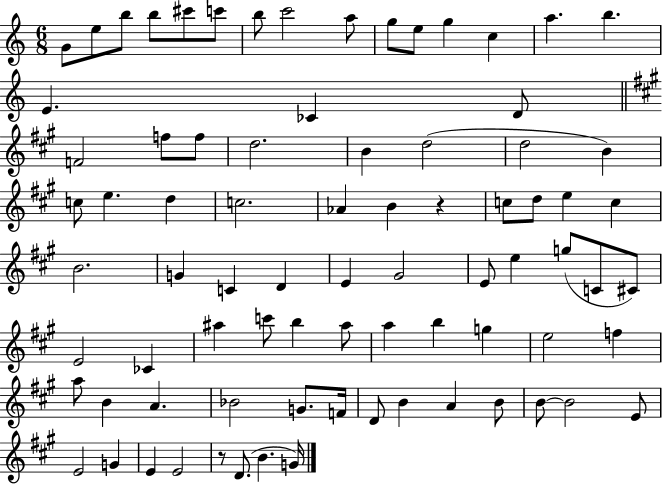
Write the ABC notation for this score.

X:1
T:
M:6/8
L:1/8
K:C
G e b b ^c' =c' | b c'4 a | g e g2 c2 | a3 b3 |
E3 _C2 D ||
K:A
=F4 =f =f | d6 | B2 (d4 | d4 B2) |
=c e3 d2 | =c6 | _A2 B2 z2 | =c d e2 =c2 |
B6 | =G2 =C2 D2 | E2 G4 | E e2 (=g =C ^C) |
E4 _C2 | ^a2 =c' b2 ^a | a2 b2 =g2 | e4 =f2 |
a B2 A3 | _B4 =G3/2 =F/2 | D B2 A2 B | B- B4 E |
E4 =G2 | E2 E4 | z (D3/2 B3 =G/2) |]